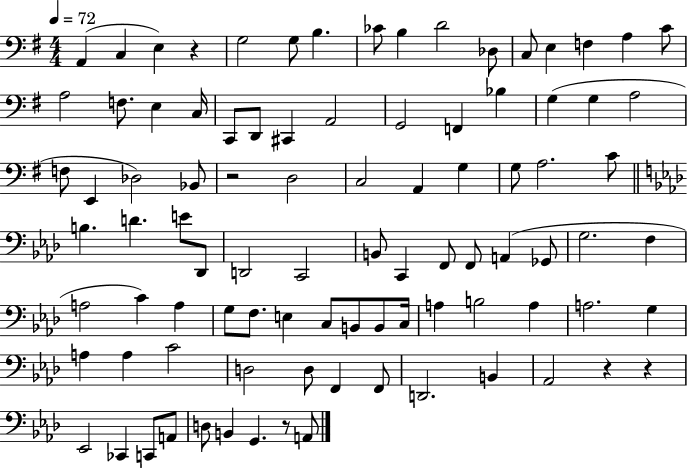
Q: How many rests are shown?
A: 5